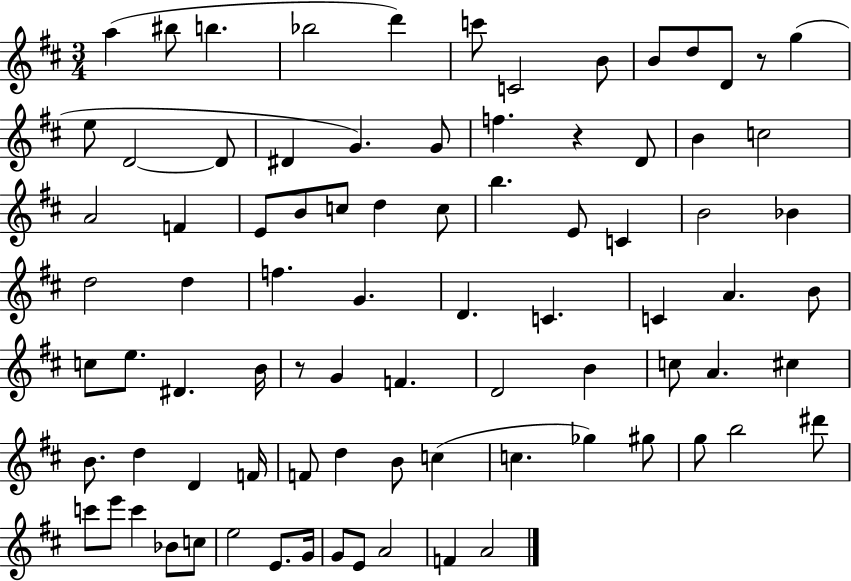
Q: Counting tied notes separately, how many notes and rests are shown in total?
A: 84